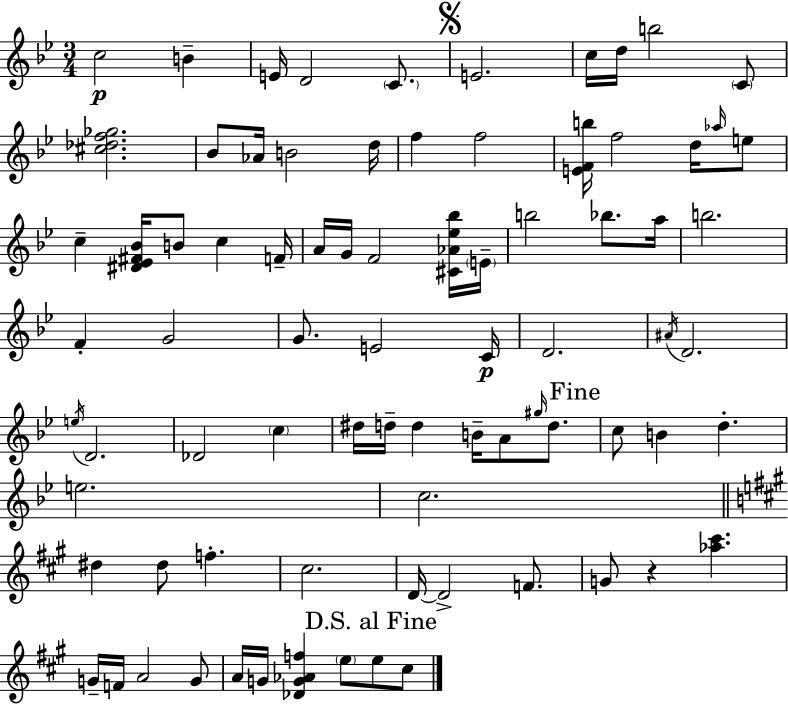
X:1
T:
M:3/4
L:1/8
K:Gm
!p!c4 !tenuto!=B2 | =E/2 D4 C3/2 !segno!| =E6 | c/2 d/2 =b4 C |
[^c_df_g]6 | B _A/2 =B4 d/2 | f2 f4 | [=EF=b]/2 f4 d/2 {_a/2} =e |
!tenuto!c2 [^DE^FB]/2 =B c2 !tenuto!=F/2 | A/2 G/2 F4 [^C_Aeb]/2 !tenuto!=E/2 | =b4 _b3/2 a/2 | =b6 |
.F2 G4 | G3/2 =E4 !p!C/2 | D6 | {/^A/2} D6 |
{/=e/2} D6 | _D4 c2 | ^d/2 !tenuto!=d/2 =d2 !tenuto!=B/2 A {^g/2} =d3/2 "^Fine"| c =B2 .d3 |
=e6 | c6 ||
K:A
^d2 ^d .=f3 | c6 | D/2- !accent!D4 =F3/2 | =G z2 [_ac']3 |
!tenuto!=G/2 =F/2 A4 =G | A/2 =G/2 [_D=G_A=f]2 e e c "^D.S. al Fine"|]